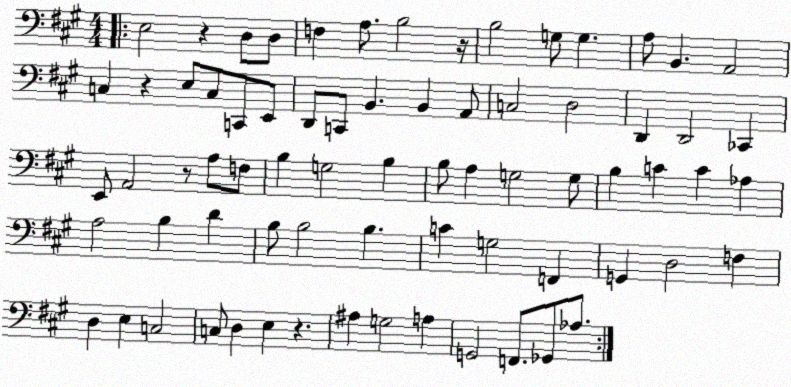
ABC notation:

X:1
T:
M:4/4
L:1/8
K:A clef=bass
|: E,4 z2 D, D, | =F,2 A,3/2 B,4 z/2 | B,4 =G, =G,3 | A, B,,3 A,,4 |
=C,2 z2 E, =C, =C,, E,, | D,, =C,, B,,3 B,,2 A,, | =C,4 D,4 | D,,2 D,,4 _C,,2 |
E,, A,,4 z A, =F, | B,2 =G,4 B,2 | B, A,2 =G,4 =G, | B,2 =C2 =C2 _A,2 |
A,4 B,2 D2 | B, B,4 B,3 | =C2 =G,4 =F,,2 | =G,,2 D,4 =F,2 |
D,2 E,2 =C,4 | =C, D,2 E,2 z3 | ^A,2 =G,4 =A,2 | =G,,4 =F,,3/2 _G,, _A,3/2 :|